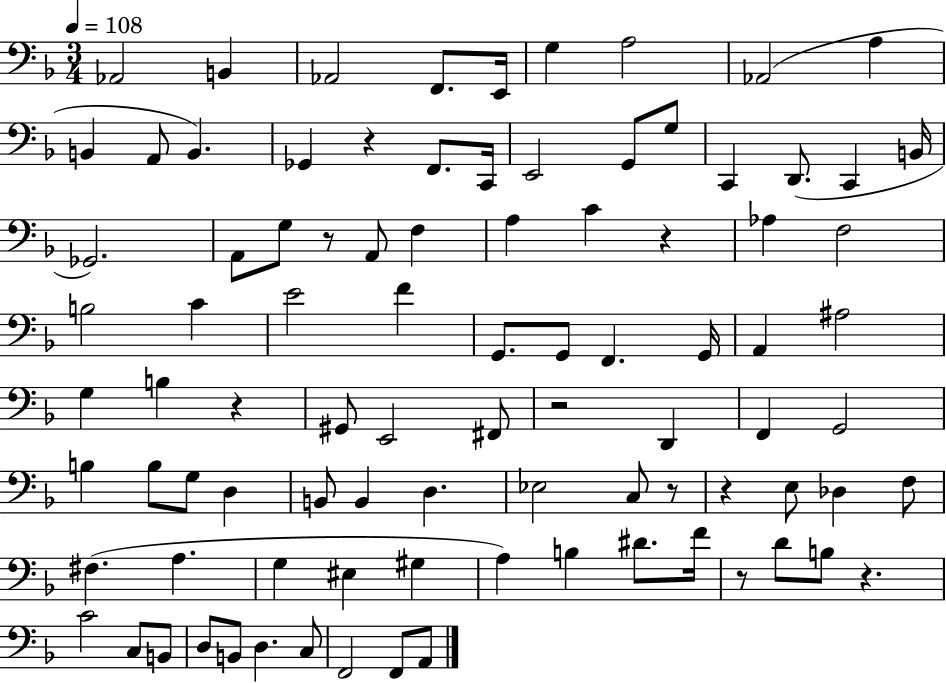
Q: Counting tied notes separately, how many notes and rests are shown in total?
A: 91